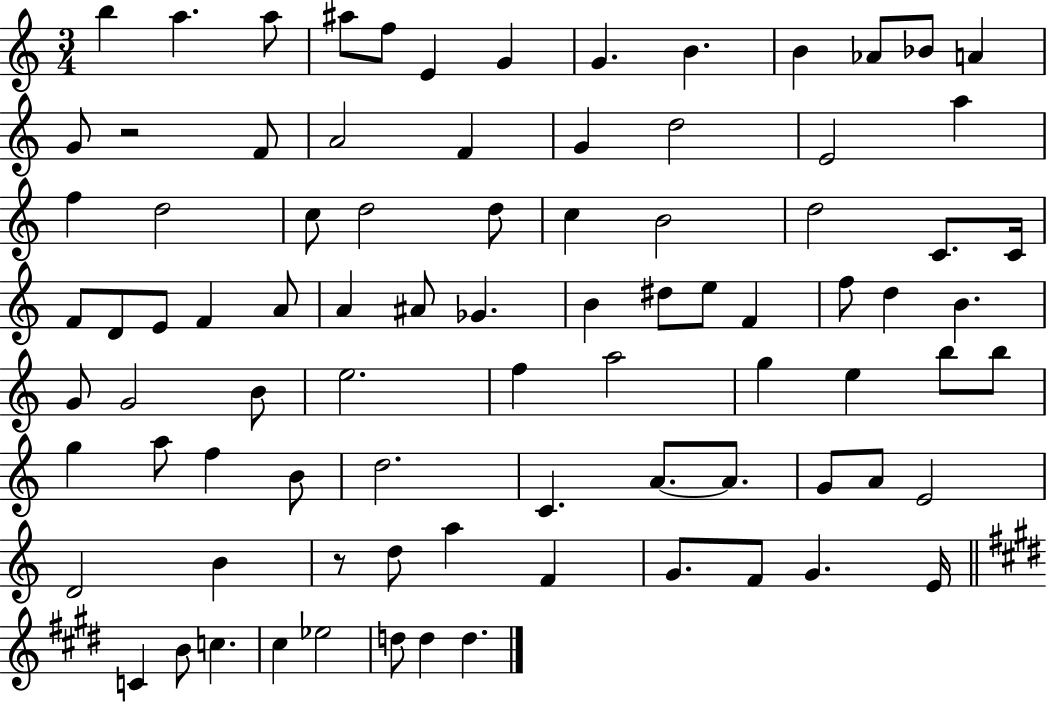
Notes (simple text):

B5/q A5/q. A5/e A#5/e F5/e E4/q G4/q G4/q. B4/q. B4/q Ab4/e Bb4/e A4/q G4/e R/h F4/e A4/h F4/q G4/q D5/h E4/h A5/q F5/q D5/h C5/e D5/h D5/e C5/q B4/h D5/h C4/e. C4/s F4/e D4/e E4/e F4/q A4/e A4/q A#4/e Gb4/q. B4/q D#5/e E5/e F4/q F5/e D5/q B4/q. G4/e G4/h B4/e E5/h. F5/q A5/h G5/q E5/q B5/e B5/e G5/q A5/e F5/q B4/e D5/h. C4/q. A4/e. A4/e. G4/e A4/e E4/h D4/h B4/q R/e D5/e A5/q F4/q G4/e. F4/e G4/q. E4/s C4/q B4/e C5/q. C#5/q Eb5/h D5/e D5/q D5/q.